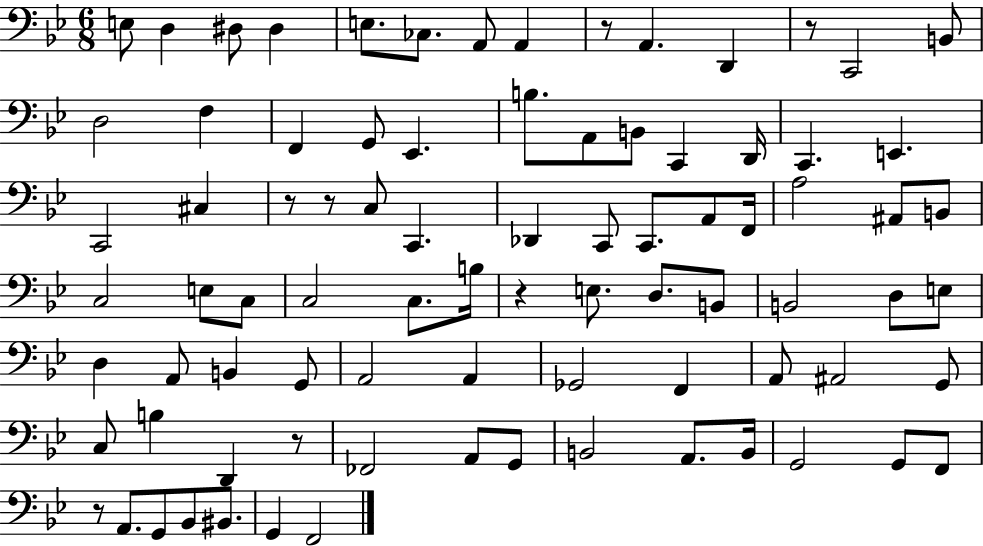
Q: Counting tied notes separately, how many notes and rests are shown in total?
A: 84